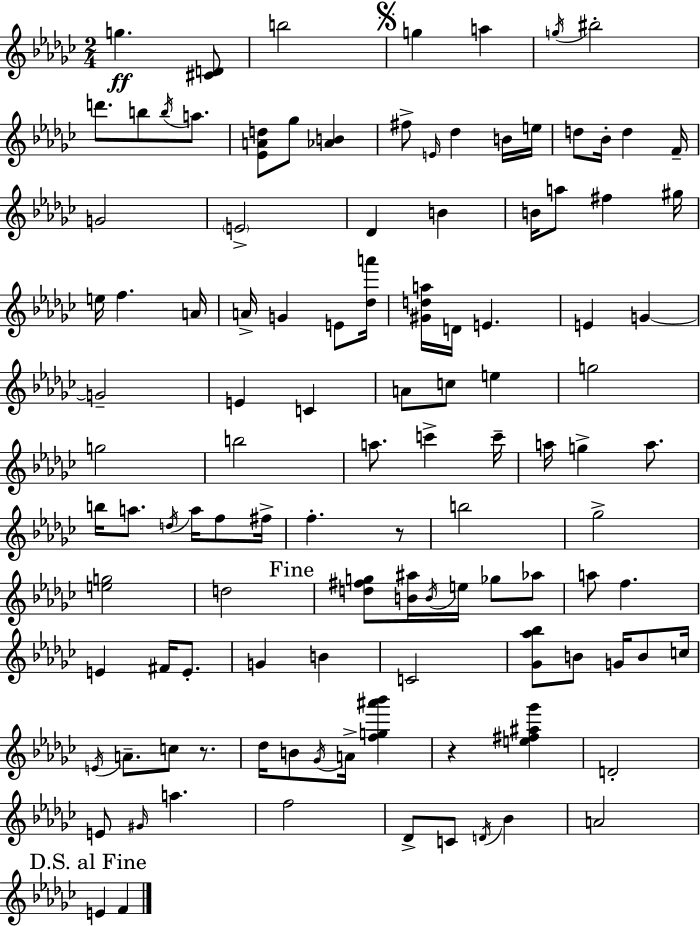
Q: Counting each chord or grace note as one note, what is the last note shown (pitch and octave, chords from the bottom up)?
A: F4